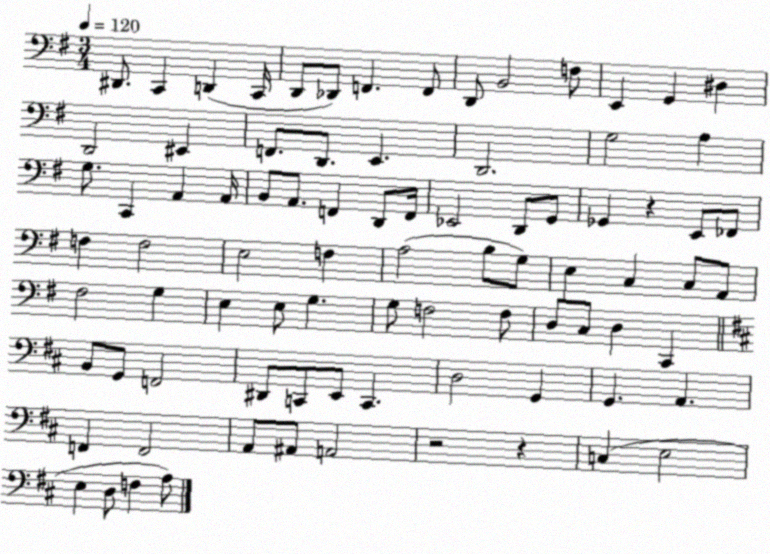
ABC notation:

X:1
T:
M:3/4
L:1/8
Q:1/4=120
K:G clef=bass
^D,,3/2 C,,2 (=D,,2 C,,/2 | D,, _D,,) =F,,3 =F,, | D,, B,,4 =F, | E,,2 G,,2 ^D,2 |
D,,4 ^E,,2 | =F,,3/2 D,,3/2 E,,3 | D,,6 | G,4 A,2 |
G,3/2 C,,2 A,,2 A,,/2 | B,, A,,3/2 =F,,2 D,, =F,,/2 | _E,,4 D,, G,, | _G,,2 z2 E,, _F,, |
=F,2 =F,4 | E,4 =F,2 | (A,4 B, G,) | E,2 C,2 C, A,, |
F,4 G,2 | E,2 E, G,3 | G, =F,4 =F, | D, C, D,2 C,,2 ||
K:D clef=bass
B,, G,, =F,,4 | ^D,, =C,, E,, =C,,3 | D,4 G,,2 | G,,3 A,,3 |
=F,,2 =F,,4 | A,, ^A,, =A,,4 | z4 z2 | (=C,2 E,4 |
E,2 D, =F,2 A,) |]